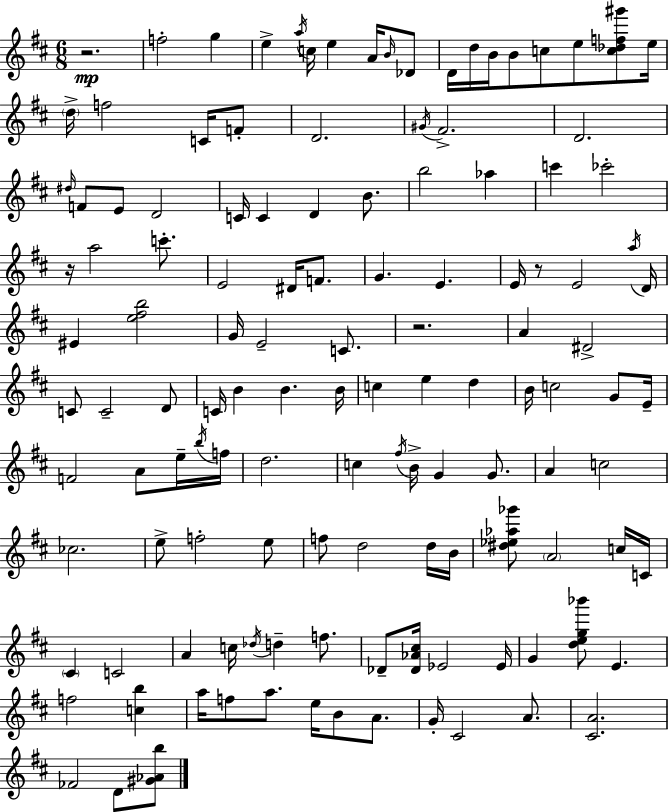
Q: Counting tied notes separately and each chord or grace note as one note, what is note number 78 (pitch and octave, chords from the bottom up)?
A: B4